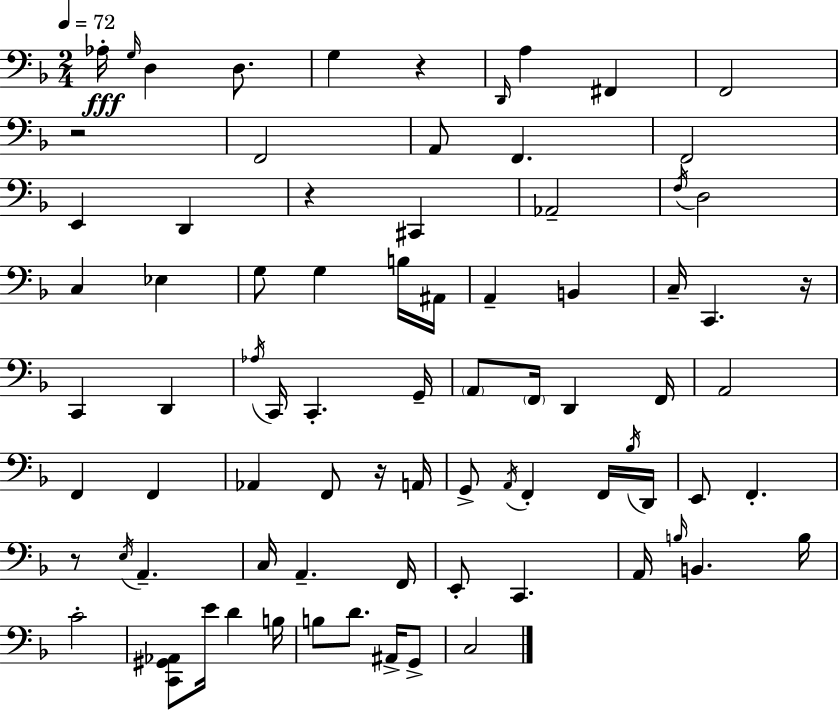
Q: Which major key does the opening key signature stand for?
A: F major